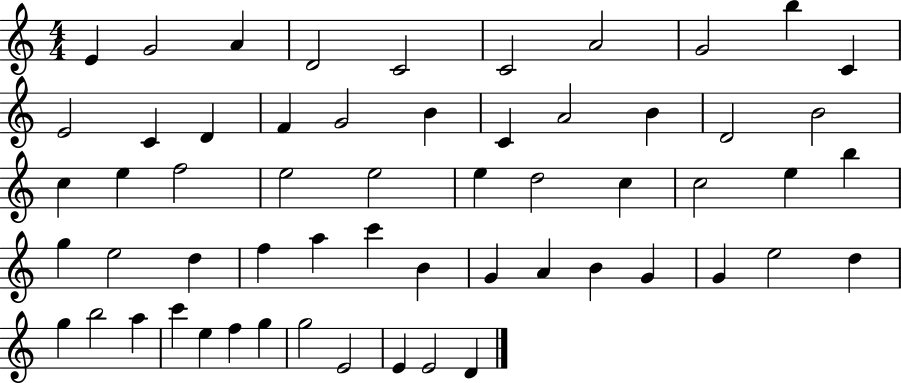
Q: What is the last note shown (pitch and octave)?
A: D4